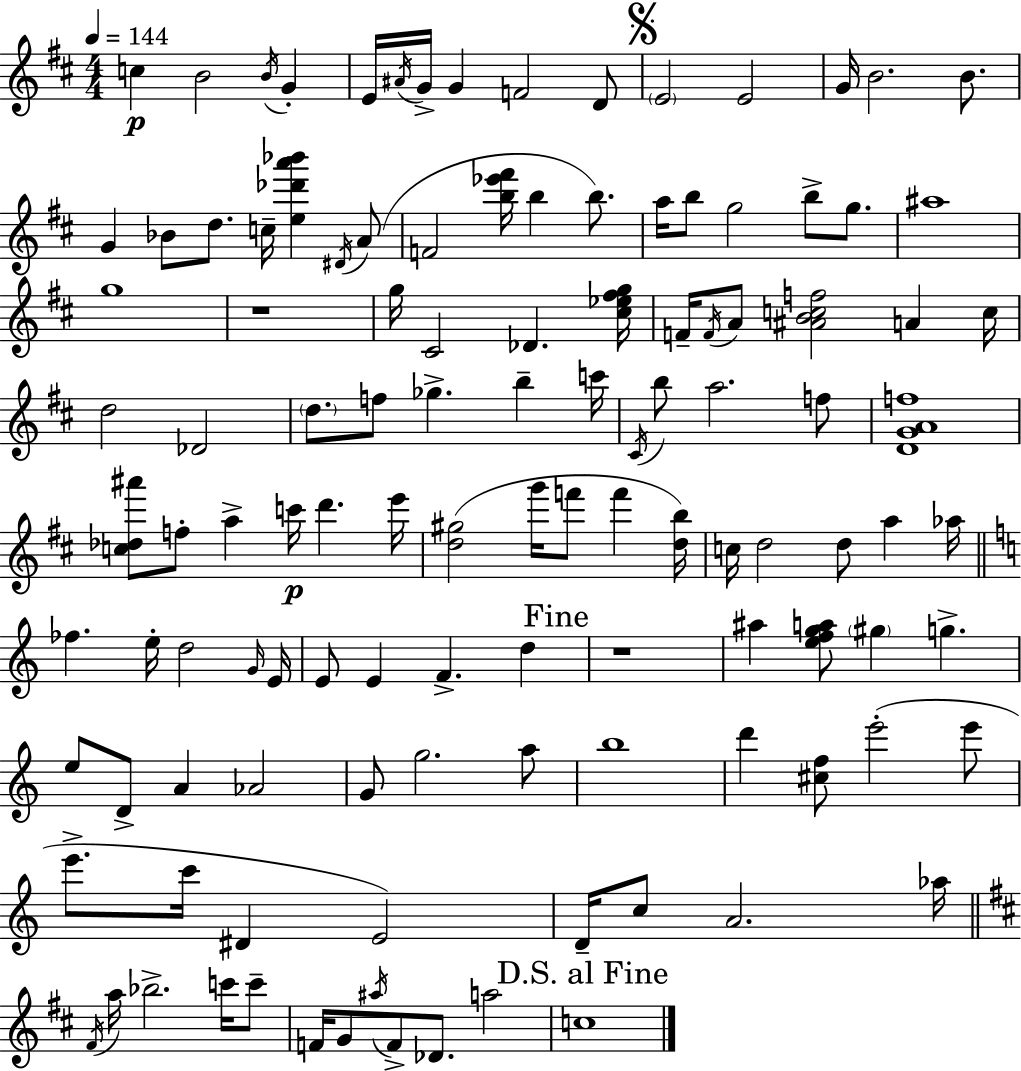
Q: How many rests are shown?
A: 2